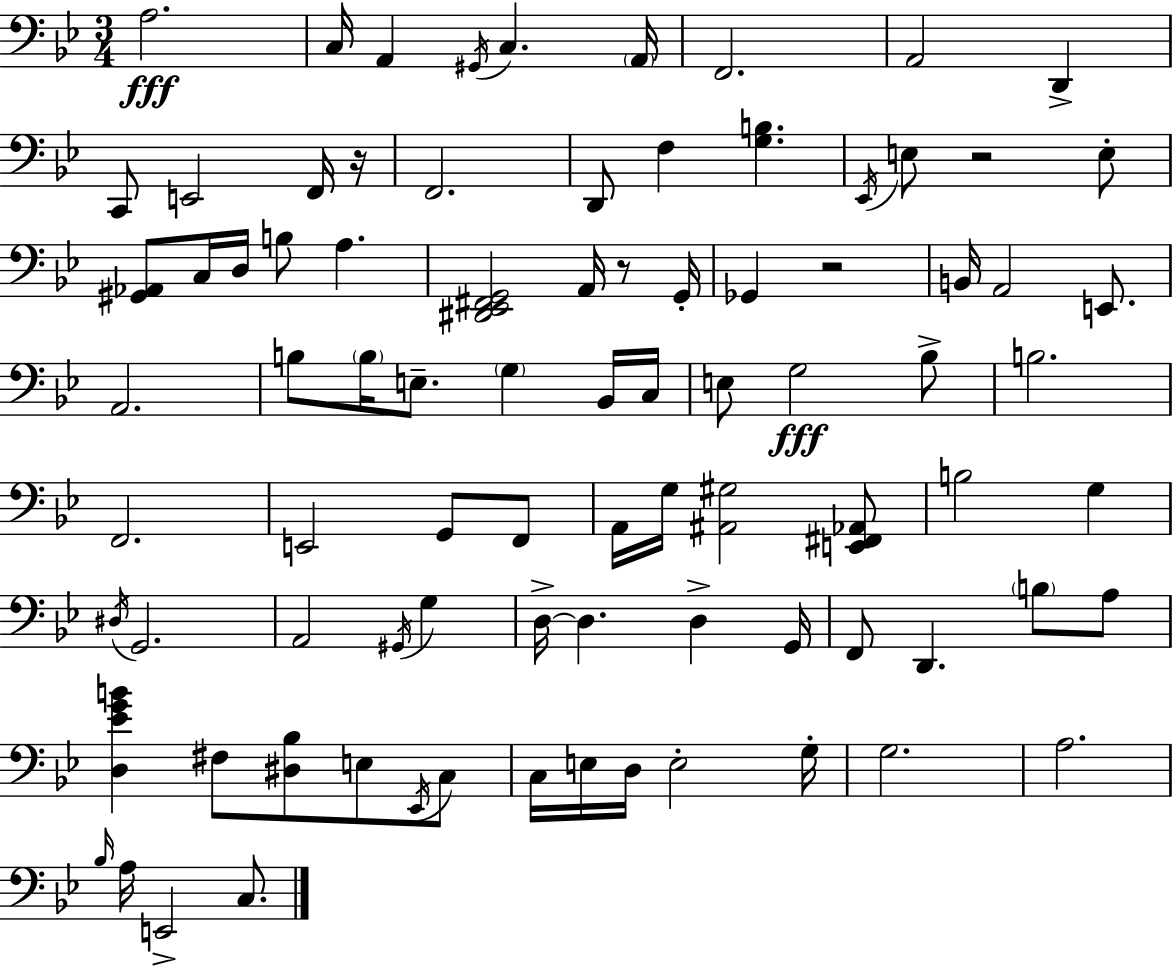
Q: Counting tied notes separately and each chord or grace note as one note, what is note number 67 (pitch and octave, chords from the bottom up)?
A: F#3